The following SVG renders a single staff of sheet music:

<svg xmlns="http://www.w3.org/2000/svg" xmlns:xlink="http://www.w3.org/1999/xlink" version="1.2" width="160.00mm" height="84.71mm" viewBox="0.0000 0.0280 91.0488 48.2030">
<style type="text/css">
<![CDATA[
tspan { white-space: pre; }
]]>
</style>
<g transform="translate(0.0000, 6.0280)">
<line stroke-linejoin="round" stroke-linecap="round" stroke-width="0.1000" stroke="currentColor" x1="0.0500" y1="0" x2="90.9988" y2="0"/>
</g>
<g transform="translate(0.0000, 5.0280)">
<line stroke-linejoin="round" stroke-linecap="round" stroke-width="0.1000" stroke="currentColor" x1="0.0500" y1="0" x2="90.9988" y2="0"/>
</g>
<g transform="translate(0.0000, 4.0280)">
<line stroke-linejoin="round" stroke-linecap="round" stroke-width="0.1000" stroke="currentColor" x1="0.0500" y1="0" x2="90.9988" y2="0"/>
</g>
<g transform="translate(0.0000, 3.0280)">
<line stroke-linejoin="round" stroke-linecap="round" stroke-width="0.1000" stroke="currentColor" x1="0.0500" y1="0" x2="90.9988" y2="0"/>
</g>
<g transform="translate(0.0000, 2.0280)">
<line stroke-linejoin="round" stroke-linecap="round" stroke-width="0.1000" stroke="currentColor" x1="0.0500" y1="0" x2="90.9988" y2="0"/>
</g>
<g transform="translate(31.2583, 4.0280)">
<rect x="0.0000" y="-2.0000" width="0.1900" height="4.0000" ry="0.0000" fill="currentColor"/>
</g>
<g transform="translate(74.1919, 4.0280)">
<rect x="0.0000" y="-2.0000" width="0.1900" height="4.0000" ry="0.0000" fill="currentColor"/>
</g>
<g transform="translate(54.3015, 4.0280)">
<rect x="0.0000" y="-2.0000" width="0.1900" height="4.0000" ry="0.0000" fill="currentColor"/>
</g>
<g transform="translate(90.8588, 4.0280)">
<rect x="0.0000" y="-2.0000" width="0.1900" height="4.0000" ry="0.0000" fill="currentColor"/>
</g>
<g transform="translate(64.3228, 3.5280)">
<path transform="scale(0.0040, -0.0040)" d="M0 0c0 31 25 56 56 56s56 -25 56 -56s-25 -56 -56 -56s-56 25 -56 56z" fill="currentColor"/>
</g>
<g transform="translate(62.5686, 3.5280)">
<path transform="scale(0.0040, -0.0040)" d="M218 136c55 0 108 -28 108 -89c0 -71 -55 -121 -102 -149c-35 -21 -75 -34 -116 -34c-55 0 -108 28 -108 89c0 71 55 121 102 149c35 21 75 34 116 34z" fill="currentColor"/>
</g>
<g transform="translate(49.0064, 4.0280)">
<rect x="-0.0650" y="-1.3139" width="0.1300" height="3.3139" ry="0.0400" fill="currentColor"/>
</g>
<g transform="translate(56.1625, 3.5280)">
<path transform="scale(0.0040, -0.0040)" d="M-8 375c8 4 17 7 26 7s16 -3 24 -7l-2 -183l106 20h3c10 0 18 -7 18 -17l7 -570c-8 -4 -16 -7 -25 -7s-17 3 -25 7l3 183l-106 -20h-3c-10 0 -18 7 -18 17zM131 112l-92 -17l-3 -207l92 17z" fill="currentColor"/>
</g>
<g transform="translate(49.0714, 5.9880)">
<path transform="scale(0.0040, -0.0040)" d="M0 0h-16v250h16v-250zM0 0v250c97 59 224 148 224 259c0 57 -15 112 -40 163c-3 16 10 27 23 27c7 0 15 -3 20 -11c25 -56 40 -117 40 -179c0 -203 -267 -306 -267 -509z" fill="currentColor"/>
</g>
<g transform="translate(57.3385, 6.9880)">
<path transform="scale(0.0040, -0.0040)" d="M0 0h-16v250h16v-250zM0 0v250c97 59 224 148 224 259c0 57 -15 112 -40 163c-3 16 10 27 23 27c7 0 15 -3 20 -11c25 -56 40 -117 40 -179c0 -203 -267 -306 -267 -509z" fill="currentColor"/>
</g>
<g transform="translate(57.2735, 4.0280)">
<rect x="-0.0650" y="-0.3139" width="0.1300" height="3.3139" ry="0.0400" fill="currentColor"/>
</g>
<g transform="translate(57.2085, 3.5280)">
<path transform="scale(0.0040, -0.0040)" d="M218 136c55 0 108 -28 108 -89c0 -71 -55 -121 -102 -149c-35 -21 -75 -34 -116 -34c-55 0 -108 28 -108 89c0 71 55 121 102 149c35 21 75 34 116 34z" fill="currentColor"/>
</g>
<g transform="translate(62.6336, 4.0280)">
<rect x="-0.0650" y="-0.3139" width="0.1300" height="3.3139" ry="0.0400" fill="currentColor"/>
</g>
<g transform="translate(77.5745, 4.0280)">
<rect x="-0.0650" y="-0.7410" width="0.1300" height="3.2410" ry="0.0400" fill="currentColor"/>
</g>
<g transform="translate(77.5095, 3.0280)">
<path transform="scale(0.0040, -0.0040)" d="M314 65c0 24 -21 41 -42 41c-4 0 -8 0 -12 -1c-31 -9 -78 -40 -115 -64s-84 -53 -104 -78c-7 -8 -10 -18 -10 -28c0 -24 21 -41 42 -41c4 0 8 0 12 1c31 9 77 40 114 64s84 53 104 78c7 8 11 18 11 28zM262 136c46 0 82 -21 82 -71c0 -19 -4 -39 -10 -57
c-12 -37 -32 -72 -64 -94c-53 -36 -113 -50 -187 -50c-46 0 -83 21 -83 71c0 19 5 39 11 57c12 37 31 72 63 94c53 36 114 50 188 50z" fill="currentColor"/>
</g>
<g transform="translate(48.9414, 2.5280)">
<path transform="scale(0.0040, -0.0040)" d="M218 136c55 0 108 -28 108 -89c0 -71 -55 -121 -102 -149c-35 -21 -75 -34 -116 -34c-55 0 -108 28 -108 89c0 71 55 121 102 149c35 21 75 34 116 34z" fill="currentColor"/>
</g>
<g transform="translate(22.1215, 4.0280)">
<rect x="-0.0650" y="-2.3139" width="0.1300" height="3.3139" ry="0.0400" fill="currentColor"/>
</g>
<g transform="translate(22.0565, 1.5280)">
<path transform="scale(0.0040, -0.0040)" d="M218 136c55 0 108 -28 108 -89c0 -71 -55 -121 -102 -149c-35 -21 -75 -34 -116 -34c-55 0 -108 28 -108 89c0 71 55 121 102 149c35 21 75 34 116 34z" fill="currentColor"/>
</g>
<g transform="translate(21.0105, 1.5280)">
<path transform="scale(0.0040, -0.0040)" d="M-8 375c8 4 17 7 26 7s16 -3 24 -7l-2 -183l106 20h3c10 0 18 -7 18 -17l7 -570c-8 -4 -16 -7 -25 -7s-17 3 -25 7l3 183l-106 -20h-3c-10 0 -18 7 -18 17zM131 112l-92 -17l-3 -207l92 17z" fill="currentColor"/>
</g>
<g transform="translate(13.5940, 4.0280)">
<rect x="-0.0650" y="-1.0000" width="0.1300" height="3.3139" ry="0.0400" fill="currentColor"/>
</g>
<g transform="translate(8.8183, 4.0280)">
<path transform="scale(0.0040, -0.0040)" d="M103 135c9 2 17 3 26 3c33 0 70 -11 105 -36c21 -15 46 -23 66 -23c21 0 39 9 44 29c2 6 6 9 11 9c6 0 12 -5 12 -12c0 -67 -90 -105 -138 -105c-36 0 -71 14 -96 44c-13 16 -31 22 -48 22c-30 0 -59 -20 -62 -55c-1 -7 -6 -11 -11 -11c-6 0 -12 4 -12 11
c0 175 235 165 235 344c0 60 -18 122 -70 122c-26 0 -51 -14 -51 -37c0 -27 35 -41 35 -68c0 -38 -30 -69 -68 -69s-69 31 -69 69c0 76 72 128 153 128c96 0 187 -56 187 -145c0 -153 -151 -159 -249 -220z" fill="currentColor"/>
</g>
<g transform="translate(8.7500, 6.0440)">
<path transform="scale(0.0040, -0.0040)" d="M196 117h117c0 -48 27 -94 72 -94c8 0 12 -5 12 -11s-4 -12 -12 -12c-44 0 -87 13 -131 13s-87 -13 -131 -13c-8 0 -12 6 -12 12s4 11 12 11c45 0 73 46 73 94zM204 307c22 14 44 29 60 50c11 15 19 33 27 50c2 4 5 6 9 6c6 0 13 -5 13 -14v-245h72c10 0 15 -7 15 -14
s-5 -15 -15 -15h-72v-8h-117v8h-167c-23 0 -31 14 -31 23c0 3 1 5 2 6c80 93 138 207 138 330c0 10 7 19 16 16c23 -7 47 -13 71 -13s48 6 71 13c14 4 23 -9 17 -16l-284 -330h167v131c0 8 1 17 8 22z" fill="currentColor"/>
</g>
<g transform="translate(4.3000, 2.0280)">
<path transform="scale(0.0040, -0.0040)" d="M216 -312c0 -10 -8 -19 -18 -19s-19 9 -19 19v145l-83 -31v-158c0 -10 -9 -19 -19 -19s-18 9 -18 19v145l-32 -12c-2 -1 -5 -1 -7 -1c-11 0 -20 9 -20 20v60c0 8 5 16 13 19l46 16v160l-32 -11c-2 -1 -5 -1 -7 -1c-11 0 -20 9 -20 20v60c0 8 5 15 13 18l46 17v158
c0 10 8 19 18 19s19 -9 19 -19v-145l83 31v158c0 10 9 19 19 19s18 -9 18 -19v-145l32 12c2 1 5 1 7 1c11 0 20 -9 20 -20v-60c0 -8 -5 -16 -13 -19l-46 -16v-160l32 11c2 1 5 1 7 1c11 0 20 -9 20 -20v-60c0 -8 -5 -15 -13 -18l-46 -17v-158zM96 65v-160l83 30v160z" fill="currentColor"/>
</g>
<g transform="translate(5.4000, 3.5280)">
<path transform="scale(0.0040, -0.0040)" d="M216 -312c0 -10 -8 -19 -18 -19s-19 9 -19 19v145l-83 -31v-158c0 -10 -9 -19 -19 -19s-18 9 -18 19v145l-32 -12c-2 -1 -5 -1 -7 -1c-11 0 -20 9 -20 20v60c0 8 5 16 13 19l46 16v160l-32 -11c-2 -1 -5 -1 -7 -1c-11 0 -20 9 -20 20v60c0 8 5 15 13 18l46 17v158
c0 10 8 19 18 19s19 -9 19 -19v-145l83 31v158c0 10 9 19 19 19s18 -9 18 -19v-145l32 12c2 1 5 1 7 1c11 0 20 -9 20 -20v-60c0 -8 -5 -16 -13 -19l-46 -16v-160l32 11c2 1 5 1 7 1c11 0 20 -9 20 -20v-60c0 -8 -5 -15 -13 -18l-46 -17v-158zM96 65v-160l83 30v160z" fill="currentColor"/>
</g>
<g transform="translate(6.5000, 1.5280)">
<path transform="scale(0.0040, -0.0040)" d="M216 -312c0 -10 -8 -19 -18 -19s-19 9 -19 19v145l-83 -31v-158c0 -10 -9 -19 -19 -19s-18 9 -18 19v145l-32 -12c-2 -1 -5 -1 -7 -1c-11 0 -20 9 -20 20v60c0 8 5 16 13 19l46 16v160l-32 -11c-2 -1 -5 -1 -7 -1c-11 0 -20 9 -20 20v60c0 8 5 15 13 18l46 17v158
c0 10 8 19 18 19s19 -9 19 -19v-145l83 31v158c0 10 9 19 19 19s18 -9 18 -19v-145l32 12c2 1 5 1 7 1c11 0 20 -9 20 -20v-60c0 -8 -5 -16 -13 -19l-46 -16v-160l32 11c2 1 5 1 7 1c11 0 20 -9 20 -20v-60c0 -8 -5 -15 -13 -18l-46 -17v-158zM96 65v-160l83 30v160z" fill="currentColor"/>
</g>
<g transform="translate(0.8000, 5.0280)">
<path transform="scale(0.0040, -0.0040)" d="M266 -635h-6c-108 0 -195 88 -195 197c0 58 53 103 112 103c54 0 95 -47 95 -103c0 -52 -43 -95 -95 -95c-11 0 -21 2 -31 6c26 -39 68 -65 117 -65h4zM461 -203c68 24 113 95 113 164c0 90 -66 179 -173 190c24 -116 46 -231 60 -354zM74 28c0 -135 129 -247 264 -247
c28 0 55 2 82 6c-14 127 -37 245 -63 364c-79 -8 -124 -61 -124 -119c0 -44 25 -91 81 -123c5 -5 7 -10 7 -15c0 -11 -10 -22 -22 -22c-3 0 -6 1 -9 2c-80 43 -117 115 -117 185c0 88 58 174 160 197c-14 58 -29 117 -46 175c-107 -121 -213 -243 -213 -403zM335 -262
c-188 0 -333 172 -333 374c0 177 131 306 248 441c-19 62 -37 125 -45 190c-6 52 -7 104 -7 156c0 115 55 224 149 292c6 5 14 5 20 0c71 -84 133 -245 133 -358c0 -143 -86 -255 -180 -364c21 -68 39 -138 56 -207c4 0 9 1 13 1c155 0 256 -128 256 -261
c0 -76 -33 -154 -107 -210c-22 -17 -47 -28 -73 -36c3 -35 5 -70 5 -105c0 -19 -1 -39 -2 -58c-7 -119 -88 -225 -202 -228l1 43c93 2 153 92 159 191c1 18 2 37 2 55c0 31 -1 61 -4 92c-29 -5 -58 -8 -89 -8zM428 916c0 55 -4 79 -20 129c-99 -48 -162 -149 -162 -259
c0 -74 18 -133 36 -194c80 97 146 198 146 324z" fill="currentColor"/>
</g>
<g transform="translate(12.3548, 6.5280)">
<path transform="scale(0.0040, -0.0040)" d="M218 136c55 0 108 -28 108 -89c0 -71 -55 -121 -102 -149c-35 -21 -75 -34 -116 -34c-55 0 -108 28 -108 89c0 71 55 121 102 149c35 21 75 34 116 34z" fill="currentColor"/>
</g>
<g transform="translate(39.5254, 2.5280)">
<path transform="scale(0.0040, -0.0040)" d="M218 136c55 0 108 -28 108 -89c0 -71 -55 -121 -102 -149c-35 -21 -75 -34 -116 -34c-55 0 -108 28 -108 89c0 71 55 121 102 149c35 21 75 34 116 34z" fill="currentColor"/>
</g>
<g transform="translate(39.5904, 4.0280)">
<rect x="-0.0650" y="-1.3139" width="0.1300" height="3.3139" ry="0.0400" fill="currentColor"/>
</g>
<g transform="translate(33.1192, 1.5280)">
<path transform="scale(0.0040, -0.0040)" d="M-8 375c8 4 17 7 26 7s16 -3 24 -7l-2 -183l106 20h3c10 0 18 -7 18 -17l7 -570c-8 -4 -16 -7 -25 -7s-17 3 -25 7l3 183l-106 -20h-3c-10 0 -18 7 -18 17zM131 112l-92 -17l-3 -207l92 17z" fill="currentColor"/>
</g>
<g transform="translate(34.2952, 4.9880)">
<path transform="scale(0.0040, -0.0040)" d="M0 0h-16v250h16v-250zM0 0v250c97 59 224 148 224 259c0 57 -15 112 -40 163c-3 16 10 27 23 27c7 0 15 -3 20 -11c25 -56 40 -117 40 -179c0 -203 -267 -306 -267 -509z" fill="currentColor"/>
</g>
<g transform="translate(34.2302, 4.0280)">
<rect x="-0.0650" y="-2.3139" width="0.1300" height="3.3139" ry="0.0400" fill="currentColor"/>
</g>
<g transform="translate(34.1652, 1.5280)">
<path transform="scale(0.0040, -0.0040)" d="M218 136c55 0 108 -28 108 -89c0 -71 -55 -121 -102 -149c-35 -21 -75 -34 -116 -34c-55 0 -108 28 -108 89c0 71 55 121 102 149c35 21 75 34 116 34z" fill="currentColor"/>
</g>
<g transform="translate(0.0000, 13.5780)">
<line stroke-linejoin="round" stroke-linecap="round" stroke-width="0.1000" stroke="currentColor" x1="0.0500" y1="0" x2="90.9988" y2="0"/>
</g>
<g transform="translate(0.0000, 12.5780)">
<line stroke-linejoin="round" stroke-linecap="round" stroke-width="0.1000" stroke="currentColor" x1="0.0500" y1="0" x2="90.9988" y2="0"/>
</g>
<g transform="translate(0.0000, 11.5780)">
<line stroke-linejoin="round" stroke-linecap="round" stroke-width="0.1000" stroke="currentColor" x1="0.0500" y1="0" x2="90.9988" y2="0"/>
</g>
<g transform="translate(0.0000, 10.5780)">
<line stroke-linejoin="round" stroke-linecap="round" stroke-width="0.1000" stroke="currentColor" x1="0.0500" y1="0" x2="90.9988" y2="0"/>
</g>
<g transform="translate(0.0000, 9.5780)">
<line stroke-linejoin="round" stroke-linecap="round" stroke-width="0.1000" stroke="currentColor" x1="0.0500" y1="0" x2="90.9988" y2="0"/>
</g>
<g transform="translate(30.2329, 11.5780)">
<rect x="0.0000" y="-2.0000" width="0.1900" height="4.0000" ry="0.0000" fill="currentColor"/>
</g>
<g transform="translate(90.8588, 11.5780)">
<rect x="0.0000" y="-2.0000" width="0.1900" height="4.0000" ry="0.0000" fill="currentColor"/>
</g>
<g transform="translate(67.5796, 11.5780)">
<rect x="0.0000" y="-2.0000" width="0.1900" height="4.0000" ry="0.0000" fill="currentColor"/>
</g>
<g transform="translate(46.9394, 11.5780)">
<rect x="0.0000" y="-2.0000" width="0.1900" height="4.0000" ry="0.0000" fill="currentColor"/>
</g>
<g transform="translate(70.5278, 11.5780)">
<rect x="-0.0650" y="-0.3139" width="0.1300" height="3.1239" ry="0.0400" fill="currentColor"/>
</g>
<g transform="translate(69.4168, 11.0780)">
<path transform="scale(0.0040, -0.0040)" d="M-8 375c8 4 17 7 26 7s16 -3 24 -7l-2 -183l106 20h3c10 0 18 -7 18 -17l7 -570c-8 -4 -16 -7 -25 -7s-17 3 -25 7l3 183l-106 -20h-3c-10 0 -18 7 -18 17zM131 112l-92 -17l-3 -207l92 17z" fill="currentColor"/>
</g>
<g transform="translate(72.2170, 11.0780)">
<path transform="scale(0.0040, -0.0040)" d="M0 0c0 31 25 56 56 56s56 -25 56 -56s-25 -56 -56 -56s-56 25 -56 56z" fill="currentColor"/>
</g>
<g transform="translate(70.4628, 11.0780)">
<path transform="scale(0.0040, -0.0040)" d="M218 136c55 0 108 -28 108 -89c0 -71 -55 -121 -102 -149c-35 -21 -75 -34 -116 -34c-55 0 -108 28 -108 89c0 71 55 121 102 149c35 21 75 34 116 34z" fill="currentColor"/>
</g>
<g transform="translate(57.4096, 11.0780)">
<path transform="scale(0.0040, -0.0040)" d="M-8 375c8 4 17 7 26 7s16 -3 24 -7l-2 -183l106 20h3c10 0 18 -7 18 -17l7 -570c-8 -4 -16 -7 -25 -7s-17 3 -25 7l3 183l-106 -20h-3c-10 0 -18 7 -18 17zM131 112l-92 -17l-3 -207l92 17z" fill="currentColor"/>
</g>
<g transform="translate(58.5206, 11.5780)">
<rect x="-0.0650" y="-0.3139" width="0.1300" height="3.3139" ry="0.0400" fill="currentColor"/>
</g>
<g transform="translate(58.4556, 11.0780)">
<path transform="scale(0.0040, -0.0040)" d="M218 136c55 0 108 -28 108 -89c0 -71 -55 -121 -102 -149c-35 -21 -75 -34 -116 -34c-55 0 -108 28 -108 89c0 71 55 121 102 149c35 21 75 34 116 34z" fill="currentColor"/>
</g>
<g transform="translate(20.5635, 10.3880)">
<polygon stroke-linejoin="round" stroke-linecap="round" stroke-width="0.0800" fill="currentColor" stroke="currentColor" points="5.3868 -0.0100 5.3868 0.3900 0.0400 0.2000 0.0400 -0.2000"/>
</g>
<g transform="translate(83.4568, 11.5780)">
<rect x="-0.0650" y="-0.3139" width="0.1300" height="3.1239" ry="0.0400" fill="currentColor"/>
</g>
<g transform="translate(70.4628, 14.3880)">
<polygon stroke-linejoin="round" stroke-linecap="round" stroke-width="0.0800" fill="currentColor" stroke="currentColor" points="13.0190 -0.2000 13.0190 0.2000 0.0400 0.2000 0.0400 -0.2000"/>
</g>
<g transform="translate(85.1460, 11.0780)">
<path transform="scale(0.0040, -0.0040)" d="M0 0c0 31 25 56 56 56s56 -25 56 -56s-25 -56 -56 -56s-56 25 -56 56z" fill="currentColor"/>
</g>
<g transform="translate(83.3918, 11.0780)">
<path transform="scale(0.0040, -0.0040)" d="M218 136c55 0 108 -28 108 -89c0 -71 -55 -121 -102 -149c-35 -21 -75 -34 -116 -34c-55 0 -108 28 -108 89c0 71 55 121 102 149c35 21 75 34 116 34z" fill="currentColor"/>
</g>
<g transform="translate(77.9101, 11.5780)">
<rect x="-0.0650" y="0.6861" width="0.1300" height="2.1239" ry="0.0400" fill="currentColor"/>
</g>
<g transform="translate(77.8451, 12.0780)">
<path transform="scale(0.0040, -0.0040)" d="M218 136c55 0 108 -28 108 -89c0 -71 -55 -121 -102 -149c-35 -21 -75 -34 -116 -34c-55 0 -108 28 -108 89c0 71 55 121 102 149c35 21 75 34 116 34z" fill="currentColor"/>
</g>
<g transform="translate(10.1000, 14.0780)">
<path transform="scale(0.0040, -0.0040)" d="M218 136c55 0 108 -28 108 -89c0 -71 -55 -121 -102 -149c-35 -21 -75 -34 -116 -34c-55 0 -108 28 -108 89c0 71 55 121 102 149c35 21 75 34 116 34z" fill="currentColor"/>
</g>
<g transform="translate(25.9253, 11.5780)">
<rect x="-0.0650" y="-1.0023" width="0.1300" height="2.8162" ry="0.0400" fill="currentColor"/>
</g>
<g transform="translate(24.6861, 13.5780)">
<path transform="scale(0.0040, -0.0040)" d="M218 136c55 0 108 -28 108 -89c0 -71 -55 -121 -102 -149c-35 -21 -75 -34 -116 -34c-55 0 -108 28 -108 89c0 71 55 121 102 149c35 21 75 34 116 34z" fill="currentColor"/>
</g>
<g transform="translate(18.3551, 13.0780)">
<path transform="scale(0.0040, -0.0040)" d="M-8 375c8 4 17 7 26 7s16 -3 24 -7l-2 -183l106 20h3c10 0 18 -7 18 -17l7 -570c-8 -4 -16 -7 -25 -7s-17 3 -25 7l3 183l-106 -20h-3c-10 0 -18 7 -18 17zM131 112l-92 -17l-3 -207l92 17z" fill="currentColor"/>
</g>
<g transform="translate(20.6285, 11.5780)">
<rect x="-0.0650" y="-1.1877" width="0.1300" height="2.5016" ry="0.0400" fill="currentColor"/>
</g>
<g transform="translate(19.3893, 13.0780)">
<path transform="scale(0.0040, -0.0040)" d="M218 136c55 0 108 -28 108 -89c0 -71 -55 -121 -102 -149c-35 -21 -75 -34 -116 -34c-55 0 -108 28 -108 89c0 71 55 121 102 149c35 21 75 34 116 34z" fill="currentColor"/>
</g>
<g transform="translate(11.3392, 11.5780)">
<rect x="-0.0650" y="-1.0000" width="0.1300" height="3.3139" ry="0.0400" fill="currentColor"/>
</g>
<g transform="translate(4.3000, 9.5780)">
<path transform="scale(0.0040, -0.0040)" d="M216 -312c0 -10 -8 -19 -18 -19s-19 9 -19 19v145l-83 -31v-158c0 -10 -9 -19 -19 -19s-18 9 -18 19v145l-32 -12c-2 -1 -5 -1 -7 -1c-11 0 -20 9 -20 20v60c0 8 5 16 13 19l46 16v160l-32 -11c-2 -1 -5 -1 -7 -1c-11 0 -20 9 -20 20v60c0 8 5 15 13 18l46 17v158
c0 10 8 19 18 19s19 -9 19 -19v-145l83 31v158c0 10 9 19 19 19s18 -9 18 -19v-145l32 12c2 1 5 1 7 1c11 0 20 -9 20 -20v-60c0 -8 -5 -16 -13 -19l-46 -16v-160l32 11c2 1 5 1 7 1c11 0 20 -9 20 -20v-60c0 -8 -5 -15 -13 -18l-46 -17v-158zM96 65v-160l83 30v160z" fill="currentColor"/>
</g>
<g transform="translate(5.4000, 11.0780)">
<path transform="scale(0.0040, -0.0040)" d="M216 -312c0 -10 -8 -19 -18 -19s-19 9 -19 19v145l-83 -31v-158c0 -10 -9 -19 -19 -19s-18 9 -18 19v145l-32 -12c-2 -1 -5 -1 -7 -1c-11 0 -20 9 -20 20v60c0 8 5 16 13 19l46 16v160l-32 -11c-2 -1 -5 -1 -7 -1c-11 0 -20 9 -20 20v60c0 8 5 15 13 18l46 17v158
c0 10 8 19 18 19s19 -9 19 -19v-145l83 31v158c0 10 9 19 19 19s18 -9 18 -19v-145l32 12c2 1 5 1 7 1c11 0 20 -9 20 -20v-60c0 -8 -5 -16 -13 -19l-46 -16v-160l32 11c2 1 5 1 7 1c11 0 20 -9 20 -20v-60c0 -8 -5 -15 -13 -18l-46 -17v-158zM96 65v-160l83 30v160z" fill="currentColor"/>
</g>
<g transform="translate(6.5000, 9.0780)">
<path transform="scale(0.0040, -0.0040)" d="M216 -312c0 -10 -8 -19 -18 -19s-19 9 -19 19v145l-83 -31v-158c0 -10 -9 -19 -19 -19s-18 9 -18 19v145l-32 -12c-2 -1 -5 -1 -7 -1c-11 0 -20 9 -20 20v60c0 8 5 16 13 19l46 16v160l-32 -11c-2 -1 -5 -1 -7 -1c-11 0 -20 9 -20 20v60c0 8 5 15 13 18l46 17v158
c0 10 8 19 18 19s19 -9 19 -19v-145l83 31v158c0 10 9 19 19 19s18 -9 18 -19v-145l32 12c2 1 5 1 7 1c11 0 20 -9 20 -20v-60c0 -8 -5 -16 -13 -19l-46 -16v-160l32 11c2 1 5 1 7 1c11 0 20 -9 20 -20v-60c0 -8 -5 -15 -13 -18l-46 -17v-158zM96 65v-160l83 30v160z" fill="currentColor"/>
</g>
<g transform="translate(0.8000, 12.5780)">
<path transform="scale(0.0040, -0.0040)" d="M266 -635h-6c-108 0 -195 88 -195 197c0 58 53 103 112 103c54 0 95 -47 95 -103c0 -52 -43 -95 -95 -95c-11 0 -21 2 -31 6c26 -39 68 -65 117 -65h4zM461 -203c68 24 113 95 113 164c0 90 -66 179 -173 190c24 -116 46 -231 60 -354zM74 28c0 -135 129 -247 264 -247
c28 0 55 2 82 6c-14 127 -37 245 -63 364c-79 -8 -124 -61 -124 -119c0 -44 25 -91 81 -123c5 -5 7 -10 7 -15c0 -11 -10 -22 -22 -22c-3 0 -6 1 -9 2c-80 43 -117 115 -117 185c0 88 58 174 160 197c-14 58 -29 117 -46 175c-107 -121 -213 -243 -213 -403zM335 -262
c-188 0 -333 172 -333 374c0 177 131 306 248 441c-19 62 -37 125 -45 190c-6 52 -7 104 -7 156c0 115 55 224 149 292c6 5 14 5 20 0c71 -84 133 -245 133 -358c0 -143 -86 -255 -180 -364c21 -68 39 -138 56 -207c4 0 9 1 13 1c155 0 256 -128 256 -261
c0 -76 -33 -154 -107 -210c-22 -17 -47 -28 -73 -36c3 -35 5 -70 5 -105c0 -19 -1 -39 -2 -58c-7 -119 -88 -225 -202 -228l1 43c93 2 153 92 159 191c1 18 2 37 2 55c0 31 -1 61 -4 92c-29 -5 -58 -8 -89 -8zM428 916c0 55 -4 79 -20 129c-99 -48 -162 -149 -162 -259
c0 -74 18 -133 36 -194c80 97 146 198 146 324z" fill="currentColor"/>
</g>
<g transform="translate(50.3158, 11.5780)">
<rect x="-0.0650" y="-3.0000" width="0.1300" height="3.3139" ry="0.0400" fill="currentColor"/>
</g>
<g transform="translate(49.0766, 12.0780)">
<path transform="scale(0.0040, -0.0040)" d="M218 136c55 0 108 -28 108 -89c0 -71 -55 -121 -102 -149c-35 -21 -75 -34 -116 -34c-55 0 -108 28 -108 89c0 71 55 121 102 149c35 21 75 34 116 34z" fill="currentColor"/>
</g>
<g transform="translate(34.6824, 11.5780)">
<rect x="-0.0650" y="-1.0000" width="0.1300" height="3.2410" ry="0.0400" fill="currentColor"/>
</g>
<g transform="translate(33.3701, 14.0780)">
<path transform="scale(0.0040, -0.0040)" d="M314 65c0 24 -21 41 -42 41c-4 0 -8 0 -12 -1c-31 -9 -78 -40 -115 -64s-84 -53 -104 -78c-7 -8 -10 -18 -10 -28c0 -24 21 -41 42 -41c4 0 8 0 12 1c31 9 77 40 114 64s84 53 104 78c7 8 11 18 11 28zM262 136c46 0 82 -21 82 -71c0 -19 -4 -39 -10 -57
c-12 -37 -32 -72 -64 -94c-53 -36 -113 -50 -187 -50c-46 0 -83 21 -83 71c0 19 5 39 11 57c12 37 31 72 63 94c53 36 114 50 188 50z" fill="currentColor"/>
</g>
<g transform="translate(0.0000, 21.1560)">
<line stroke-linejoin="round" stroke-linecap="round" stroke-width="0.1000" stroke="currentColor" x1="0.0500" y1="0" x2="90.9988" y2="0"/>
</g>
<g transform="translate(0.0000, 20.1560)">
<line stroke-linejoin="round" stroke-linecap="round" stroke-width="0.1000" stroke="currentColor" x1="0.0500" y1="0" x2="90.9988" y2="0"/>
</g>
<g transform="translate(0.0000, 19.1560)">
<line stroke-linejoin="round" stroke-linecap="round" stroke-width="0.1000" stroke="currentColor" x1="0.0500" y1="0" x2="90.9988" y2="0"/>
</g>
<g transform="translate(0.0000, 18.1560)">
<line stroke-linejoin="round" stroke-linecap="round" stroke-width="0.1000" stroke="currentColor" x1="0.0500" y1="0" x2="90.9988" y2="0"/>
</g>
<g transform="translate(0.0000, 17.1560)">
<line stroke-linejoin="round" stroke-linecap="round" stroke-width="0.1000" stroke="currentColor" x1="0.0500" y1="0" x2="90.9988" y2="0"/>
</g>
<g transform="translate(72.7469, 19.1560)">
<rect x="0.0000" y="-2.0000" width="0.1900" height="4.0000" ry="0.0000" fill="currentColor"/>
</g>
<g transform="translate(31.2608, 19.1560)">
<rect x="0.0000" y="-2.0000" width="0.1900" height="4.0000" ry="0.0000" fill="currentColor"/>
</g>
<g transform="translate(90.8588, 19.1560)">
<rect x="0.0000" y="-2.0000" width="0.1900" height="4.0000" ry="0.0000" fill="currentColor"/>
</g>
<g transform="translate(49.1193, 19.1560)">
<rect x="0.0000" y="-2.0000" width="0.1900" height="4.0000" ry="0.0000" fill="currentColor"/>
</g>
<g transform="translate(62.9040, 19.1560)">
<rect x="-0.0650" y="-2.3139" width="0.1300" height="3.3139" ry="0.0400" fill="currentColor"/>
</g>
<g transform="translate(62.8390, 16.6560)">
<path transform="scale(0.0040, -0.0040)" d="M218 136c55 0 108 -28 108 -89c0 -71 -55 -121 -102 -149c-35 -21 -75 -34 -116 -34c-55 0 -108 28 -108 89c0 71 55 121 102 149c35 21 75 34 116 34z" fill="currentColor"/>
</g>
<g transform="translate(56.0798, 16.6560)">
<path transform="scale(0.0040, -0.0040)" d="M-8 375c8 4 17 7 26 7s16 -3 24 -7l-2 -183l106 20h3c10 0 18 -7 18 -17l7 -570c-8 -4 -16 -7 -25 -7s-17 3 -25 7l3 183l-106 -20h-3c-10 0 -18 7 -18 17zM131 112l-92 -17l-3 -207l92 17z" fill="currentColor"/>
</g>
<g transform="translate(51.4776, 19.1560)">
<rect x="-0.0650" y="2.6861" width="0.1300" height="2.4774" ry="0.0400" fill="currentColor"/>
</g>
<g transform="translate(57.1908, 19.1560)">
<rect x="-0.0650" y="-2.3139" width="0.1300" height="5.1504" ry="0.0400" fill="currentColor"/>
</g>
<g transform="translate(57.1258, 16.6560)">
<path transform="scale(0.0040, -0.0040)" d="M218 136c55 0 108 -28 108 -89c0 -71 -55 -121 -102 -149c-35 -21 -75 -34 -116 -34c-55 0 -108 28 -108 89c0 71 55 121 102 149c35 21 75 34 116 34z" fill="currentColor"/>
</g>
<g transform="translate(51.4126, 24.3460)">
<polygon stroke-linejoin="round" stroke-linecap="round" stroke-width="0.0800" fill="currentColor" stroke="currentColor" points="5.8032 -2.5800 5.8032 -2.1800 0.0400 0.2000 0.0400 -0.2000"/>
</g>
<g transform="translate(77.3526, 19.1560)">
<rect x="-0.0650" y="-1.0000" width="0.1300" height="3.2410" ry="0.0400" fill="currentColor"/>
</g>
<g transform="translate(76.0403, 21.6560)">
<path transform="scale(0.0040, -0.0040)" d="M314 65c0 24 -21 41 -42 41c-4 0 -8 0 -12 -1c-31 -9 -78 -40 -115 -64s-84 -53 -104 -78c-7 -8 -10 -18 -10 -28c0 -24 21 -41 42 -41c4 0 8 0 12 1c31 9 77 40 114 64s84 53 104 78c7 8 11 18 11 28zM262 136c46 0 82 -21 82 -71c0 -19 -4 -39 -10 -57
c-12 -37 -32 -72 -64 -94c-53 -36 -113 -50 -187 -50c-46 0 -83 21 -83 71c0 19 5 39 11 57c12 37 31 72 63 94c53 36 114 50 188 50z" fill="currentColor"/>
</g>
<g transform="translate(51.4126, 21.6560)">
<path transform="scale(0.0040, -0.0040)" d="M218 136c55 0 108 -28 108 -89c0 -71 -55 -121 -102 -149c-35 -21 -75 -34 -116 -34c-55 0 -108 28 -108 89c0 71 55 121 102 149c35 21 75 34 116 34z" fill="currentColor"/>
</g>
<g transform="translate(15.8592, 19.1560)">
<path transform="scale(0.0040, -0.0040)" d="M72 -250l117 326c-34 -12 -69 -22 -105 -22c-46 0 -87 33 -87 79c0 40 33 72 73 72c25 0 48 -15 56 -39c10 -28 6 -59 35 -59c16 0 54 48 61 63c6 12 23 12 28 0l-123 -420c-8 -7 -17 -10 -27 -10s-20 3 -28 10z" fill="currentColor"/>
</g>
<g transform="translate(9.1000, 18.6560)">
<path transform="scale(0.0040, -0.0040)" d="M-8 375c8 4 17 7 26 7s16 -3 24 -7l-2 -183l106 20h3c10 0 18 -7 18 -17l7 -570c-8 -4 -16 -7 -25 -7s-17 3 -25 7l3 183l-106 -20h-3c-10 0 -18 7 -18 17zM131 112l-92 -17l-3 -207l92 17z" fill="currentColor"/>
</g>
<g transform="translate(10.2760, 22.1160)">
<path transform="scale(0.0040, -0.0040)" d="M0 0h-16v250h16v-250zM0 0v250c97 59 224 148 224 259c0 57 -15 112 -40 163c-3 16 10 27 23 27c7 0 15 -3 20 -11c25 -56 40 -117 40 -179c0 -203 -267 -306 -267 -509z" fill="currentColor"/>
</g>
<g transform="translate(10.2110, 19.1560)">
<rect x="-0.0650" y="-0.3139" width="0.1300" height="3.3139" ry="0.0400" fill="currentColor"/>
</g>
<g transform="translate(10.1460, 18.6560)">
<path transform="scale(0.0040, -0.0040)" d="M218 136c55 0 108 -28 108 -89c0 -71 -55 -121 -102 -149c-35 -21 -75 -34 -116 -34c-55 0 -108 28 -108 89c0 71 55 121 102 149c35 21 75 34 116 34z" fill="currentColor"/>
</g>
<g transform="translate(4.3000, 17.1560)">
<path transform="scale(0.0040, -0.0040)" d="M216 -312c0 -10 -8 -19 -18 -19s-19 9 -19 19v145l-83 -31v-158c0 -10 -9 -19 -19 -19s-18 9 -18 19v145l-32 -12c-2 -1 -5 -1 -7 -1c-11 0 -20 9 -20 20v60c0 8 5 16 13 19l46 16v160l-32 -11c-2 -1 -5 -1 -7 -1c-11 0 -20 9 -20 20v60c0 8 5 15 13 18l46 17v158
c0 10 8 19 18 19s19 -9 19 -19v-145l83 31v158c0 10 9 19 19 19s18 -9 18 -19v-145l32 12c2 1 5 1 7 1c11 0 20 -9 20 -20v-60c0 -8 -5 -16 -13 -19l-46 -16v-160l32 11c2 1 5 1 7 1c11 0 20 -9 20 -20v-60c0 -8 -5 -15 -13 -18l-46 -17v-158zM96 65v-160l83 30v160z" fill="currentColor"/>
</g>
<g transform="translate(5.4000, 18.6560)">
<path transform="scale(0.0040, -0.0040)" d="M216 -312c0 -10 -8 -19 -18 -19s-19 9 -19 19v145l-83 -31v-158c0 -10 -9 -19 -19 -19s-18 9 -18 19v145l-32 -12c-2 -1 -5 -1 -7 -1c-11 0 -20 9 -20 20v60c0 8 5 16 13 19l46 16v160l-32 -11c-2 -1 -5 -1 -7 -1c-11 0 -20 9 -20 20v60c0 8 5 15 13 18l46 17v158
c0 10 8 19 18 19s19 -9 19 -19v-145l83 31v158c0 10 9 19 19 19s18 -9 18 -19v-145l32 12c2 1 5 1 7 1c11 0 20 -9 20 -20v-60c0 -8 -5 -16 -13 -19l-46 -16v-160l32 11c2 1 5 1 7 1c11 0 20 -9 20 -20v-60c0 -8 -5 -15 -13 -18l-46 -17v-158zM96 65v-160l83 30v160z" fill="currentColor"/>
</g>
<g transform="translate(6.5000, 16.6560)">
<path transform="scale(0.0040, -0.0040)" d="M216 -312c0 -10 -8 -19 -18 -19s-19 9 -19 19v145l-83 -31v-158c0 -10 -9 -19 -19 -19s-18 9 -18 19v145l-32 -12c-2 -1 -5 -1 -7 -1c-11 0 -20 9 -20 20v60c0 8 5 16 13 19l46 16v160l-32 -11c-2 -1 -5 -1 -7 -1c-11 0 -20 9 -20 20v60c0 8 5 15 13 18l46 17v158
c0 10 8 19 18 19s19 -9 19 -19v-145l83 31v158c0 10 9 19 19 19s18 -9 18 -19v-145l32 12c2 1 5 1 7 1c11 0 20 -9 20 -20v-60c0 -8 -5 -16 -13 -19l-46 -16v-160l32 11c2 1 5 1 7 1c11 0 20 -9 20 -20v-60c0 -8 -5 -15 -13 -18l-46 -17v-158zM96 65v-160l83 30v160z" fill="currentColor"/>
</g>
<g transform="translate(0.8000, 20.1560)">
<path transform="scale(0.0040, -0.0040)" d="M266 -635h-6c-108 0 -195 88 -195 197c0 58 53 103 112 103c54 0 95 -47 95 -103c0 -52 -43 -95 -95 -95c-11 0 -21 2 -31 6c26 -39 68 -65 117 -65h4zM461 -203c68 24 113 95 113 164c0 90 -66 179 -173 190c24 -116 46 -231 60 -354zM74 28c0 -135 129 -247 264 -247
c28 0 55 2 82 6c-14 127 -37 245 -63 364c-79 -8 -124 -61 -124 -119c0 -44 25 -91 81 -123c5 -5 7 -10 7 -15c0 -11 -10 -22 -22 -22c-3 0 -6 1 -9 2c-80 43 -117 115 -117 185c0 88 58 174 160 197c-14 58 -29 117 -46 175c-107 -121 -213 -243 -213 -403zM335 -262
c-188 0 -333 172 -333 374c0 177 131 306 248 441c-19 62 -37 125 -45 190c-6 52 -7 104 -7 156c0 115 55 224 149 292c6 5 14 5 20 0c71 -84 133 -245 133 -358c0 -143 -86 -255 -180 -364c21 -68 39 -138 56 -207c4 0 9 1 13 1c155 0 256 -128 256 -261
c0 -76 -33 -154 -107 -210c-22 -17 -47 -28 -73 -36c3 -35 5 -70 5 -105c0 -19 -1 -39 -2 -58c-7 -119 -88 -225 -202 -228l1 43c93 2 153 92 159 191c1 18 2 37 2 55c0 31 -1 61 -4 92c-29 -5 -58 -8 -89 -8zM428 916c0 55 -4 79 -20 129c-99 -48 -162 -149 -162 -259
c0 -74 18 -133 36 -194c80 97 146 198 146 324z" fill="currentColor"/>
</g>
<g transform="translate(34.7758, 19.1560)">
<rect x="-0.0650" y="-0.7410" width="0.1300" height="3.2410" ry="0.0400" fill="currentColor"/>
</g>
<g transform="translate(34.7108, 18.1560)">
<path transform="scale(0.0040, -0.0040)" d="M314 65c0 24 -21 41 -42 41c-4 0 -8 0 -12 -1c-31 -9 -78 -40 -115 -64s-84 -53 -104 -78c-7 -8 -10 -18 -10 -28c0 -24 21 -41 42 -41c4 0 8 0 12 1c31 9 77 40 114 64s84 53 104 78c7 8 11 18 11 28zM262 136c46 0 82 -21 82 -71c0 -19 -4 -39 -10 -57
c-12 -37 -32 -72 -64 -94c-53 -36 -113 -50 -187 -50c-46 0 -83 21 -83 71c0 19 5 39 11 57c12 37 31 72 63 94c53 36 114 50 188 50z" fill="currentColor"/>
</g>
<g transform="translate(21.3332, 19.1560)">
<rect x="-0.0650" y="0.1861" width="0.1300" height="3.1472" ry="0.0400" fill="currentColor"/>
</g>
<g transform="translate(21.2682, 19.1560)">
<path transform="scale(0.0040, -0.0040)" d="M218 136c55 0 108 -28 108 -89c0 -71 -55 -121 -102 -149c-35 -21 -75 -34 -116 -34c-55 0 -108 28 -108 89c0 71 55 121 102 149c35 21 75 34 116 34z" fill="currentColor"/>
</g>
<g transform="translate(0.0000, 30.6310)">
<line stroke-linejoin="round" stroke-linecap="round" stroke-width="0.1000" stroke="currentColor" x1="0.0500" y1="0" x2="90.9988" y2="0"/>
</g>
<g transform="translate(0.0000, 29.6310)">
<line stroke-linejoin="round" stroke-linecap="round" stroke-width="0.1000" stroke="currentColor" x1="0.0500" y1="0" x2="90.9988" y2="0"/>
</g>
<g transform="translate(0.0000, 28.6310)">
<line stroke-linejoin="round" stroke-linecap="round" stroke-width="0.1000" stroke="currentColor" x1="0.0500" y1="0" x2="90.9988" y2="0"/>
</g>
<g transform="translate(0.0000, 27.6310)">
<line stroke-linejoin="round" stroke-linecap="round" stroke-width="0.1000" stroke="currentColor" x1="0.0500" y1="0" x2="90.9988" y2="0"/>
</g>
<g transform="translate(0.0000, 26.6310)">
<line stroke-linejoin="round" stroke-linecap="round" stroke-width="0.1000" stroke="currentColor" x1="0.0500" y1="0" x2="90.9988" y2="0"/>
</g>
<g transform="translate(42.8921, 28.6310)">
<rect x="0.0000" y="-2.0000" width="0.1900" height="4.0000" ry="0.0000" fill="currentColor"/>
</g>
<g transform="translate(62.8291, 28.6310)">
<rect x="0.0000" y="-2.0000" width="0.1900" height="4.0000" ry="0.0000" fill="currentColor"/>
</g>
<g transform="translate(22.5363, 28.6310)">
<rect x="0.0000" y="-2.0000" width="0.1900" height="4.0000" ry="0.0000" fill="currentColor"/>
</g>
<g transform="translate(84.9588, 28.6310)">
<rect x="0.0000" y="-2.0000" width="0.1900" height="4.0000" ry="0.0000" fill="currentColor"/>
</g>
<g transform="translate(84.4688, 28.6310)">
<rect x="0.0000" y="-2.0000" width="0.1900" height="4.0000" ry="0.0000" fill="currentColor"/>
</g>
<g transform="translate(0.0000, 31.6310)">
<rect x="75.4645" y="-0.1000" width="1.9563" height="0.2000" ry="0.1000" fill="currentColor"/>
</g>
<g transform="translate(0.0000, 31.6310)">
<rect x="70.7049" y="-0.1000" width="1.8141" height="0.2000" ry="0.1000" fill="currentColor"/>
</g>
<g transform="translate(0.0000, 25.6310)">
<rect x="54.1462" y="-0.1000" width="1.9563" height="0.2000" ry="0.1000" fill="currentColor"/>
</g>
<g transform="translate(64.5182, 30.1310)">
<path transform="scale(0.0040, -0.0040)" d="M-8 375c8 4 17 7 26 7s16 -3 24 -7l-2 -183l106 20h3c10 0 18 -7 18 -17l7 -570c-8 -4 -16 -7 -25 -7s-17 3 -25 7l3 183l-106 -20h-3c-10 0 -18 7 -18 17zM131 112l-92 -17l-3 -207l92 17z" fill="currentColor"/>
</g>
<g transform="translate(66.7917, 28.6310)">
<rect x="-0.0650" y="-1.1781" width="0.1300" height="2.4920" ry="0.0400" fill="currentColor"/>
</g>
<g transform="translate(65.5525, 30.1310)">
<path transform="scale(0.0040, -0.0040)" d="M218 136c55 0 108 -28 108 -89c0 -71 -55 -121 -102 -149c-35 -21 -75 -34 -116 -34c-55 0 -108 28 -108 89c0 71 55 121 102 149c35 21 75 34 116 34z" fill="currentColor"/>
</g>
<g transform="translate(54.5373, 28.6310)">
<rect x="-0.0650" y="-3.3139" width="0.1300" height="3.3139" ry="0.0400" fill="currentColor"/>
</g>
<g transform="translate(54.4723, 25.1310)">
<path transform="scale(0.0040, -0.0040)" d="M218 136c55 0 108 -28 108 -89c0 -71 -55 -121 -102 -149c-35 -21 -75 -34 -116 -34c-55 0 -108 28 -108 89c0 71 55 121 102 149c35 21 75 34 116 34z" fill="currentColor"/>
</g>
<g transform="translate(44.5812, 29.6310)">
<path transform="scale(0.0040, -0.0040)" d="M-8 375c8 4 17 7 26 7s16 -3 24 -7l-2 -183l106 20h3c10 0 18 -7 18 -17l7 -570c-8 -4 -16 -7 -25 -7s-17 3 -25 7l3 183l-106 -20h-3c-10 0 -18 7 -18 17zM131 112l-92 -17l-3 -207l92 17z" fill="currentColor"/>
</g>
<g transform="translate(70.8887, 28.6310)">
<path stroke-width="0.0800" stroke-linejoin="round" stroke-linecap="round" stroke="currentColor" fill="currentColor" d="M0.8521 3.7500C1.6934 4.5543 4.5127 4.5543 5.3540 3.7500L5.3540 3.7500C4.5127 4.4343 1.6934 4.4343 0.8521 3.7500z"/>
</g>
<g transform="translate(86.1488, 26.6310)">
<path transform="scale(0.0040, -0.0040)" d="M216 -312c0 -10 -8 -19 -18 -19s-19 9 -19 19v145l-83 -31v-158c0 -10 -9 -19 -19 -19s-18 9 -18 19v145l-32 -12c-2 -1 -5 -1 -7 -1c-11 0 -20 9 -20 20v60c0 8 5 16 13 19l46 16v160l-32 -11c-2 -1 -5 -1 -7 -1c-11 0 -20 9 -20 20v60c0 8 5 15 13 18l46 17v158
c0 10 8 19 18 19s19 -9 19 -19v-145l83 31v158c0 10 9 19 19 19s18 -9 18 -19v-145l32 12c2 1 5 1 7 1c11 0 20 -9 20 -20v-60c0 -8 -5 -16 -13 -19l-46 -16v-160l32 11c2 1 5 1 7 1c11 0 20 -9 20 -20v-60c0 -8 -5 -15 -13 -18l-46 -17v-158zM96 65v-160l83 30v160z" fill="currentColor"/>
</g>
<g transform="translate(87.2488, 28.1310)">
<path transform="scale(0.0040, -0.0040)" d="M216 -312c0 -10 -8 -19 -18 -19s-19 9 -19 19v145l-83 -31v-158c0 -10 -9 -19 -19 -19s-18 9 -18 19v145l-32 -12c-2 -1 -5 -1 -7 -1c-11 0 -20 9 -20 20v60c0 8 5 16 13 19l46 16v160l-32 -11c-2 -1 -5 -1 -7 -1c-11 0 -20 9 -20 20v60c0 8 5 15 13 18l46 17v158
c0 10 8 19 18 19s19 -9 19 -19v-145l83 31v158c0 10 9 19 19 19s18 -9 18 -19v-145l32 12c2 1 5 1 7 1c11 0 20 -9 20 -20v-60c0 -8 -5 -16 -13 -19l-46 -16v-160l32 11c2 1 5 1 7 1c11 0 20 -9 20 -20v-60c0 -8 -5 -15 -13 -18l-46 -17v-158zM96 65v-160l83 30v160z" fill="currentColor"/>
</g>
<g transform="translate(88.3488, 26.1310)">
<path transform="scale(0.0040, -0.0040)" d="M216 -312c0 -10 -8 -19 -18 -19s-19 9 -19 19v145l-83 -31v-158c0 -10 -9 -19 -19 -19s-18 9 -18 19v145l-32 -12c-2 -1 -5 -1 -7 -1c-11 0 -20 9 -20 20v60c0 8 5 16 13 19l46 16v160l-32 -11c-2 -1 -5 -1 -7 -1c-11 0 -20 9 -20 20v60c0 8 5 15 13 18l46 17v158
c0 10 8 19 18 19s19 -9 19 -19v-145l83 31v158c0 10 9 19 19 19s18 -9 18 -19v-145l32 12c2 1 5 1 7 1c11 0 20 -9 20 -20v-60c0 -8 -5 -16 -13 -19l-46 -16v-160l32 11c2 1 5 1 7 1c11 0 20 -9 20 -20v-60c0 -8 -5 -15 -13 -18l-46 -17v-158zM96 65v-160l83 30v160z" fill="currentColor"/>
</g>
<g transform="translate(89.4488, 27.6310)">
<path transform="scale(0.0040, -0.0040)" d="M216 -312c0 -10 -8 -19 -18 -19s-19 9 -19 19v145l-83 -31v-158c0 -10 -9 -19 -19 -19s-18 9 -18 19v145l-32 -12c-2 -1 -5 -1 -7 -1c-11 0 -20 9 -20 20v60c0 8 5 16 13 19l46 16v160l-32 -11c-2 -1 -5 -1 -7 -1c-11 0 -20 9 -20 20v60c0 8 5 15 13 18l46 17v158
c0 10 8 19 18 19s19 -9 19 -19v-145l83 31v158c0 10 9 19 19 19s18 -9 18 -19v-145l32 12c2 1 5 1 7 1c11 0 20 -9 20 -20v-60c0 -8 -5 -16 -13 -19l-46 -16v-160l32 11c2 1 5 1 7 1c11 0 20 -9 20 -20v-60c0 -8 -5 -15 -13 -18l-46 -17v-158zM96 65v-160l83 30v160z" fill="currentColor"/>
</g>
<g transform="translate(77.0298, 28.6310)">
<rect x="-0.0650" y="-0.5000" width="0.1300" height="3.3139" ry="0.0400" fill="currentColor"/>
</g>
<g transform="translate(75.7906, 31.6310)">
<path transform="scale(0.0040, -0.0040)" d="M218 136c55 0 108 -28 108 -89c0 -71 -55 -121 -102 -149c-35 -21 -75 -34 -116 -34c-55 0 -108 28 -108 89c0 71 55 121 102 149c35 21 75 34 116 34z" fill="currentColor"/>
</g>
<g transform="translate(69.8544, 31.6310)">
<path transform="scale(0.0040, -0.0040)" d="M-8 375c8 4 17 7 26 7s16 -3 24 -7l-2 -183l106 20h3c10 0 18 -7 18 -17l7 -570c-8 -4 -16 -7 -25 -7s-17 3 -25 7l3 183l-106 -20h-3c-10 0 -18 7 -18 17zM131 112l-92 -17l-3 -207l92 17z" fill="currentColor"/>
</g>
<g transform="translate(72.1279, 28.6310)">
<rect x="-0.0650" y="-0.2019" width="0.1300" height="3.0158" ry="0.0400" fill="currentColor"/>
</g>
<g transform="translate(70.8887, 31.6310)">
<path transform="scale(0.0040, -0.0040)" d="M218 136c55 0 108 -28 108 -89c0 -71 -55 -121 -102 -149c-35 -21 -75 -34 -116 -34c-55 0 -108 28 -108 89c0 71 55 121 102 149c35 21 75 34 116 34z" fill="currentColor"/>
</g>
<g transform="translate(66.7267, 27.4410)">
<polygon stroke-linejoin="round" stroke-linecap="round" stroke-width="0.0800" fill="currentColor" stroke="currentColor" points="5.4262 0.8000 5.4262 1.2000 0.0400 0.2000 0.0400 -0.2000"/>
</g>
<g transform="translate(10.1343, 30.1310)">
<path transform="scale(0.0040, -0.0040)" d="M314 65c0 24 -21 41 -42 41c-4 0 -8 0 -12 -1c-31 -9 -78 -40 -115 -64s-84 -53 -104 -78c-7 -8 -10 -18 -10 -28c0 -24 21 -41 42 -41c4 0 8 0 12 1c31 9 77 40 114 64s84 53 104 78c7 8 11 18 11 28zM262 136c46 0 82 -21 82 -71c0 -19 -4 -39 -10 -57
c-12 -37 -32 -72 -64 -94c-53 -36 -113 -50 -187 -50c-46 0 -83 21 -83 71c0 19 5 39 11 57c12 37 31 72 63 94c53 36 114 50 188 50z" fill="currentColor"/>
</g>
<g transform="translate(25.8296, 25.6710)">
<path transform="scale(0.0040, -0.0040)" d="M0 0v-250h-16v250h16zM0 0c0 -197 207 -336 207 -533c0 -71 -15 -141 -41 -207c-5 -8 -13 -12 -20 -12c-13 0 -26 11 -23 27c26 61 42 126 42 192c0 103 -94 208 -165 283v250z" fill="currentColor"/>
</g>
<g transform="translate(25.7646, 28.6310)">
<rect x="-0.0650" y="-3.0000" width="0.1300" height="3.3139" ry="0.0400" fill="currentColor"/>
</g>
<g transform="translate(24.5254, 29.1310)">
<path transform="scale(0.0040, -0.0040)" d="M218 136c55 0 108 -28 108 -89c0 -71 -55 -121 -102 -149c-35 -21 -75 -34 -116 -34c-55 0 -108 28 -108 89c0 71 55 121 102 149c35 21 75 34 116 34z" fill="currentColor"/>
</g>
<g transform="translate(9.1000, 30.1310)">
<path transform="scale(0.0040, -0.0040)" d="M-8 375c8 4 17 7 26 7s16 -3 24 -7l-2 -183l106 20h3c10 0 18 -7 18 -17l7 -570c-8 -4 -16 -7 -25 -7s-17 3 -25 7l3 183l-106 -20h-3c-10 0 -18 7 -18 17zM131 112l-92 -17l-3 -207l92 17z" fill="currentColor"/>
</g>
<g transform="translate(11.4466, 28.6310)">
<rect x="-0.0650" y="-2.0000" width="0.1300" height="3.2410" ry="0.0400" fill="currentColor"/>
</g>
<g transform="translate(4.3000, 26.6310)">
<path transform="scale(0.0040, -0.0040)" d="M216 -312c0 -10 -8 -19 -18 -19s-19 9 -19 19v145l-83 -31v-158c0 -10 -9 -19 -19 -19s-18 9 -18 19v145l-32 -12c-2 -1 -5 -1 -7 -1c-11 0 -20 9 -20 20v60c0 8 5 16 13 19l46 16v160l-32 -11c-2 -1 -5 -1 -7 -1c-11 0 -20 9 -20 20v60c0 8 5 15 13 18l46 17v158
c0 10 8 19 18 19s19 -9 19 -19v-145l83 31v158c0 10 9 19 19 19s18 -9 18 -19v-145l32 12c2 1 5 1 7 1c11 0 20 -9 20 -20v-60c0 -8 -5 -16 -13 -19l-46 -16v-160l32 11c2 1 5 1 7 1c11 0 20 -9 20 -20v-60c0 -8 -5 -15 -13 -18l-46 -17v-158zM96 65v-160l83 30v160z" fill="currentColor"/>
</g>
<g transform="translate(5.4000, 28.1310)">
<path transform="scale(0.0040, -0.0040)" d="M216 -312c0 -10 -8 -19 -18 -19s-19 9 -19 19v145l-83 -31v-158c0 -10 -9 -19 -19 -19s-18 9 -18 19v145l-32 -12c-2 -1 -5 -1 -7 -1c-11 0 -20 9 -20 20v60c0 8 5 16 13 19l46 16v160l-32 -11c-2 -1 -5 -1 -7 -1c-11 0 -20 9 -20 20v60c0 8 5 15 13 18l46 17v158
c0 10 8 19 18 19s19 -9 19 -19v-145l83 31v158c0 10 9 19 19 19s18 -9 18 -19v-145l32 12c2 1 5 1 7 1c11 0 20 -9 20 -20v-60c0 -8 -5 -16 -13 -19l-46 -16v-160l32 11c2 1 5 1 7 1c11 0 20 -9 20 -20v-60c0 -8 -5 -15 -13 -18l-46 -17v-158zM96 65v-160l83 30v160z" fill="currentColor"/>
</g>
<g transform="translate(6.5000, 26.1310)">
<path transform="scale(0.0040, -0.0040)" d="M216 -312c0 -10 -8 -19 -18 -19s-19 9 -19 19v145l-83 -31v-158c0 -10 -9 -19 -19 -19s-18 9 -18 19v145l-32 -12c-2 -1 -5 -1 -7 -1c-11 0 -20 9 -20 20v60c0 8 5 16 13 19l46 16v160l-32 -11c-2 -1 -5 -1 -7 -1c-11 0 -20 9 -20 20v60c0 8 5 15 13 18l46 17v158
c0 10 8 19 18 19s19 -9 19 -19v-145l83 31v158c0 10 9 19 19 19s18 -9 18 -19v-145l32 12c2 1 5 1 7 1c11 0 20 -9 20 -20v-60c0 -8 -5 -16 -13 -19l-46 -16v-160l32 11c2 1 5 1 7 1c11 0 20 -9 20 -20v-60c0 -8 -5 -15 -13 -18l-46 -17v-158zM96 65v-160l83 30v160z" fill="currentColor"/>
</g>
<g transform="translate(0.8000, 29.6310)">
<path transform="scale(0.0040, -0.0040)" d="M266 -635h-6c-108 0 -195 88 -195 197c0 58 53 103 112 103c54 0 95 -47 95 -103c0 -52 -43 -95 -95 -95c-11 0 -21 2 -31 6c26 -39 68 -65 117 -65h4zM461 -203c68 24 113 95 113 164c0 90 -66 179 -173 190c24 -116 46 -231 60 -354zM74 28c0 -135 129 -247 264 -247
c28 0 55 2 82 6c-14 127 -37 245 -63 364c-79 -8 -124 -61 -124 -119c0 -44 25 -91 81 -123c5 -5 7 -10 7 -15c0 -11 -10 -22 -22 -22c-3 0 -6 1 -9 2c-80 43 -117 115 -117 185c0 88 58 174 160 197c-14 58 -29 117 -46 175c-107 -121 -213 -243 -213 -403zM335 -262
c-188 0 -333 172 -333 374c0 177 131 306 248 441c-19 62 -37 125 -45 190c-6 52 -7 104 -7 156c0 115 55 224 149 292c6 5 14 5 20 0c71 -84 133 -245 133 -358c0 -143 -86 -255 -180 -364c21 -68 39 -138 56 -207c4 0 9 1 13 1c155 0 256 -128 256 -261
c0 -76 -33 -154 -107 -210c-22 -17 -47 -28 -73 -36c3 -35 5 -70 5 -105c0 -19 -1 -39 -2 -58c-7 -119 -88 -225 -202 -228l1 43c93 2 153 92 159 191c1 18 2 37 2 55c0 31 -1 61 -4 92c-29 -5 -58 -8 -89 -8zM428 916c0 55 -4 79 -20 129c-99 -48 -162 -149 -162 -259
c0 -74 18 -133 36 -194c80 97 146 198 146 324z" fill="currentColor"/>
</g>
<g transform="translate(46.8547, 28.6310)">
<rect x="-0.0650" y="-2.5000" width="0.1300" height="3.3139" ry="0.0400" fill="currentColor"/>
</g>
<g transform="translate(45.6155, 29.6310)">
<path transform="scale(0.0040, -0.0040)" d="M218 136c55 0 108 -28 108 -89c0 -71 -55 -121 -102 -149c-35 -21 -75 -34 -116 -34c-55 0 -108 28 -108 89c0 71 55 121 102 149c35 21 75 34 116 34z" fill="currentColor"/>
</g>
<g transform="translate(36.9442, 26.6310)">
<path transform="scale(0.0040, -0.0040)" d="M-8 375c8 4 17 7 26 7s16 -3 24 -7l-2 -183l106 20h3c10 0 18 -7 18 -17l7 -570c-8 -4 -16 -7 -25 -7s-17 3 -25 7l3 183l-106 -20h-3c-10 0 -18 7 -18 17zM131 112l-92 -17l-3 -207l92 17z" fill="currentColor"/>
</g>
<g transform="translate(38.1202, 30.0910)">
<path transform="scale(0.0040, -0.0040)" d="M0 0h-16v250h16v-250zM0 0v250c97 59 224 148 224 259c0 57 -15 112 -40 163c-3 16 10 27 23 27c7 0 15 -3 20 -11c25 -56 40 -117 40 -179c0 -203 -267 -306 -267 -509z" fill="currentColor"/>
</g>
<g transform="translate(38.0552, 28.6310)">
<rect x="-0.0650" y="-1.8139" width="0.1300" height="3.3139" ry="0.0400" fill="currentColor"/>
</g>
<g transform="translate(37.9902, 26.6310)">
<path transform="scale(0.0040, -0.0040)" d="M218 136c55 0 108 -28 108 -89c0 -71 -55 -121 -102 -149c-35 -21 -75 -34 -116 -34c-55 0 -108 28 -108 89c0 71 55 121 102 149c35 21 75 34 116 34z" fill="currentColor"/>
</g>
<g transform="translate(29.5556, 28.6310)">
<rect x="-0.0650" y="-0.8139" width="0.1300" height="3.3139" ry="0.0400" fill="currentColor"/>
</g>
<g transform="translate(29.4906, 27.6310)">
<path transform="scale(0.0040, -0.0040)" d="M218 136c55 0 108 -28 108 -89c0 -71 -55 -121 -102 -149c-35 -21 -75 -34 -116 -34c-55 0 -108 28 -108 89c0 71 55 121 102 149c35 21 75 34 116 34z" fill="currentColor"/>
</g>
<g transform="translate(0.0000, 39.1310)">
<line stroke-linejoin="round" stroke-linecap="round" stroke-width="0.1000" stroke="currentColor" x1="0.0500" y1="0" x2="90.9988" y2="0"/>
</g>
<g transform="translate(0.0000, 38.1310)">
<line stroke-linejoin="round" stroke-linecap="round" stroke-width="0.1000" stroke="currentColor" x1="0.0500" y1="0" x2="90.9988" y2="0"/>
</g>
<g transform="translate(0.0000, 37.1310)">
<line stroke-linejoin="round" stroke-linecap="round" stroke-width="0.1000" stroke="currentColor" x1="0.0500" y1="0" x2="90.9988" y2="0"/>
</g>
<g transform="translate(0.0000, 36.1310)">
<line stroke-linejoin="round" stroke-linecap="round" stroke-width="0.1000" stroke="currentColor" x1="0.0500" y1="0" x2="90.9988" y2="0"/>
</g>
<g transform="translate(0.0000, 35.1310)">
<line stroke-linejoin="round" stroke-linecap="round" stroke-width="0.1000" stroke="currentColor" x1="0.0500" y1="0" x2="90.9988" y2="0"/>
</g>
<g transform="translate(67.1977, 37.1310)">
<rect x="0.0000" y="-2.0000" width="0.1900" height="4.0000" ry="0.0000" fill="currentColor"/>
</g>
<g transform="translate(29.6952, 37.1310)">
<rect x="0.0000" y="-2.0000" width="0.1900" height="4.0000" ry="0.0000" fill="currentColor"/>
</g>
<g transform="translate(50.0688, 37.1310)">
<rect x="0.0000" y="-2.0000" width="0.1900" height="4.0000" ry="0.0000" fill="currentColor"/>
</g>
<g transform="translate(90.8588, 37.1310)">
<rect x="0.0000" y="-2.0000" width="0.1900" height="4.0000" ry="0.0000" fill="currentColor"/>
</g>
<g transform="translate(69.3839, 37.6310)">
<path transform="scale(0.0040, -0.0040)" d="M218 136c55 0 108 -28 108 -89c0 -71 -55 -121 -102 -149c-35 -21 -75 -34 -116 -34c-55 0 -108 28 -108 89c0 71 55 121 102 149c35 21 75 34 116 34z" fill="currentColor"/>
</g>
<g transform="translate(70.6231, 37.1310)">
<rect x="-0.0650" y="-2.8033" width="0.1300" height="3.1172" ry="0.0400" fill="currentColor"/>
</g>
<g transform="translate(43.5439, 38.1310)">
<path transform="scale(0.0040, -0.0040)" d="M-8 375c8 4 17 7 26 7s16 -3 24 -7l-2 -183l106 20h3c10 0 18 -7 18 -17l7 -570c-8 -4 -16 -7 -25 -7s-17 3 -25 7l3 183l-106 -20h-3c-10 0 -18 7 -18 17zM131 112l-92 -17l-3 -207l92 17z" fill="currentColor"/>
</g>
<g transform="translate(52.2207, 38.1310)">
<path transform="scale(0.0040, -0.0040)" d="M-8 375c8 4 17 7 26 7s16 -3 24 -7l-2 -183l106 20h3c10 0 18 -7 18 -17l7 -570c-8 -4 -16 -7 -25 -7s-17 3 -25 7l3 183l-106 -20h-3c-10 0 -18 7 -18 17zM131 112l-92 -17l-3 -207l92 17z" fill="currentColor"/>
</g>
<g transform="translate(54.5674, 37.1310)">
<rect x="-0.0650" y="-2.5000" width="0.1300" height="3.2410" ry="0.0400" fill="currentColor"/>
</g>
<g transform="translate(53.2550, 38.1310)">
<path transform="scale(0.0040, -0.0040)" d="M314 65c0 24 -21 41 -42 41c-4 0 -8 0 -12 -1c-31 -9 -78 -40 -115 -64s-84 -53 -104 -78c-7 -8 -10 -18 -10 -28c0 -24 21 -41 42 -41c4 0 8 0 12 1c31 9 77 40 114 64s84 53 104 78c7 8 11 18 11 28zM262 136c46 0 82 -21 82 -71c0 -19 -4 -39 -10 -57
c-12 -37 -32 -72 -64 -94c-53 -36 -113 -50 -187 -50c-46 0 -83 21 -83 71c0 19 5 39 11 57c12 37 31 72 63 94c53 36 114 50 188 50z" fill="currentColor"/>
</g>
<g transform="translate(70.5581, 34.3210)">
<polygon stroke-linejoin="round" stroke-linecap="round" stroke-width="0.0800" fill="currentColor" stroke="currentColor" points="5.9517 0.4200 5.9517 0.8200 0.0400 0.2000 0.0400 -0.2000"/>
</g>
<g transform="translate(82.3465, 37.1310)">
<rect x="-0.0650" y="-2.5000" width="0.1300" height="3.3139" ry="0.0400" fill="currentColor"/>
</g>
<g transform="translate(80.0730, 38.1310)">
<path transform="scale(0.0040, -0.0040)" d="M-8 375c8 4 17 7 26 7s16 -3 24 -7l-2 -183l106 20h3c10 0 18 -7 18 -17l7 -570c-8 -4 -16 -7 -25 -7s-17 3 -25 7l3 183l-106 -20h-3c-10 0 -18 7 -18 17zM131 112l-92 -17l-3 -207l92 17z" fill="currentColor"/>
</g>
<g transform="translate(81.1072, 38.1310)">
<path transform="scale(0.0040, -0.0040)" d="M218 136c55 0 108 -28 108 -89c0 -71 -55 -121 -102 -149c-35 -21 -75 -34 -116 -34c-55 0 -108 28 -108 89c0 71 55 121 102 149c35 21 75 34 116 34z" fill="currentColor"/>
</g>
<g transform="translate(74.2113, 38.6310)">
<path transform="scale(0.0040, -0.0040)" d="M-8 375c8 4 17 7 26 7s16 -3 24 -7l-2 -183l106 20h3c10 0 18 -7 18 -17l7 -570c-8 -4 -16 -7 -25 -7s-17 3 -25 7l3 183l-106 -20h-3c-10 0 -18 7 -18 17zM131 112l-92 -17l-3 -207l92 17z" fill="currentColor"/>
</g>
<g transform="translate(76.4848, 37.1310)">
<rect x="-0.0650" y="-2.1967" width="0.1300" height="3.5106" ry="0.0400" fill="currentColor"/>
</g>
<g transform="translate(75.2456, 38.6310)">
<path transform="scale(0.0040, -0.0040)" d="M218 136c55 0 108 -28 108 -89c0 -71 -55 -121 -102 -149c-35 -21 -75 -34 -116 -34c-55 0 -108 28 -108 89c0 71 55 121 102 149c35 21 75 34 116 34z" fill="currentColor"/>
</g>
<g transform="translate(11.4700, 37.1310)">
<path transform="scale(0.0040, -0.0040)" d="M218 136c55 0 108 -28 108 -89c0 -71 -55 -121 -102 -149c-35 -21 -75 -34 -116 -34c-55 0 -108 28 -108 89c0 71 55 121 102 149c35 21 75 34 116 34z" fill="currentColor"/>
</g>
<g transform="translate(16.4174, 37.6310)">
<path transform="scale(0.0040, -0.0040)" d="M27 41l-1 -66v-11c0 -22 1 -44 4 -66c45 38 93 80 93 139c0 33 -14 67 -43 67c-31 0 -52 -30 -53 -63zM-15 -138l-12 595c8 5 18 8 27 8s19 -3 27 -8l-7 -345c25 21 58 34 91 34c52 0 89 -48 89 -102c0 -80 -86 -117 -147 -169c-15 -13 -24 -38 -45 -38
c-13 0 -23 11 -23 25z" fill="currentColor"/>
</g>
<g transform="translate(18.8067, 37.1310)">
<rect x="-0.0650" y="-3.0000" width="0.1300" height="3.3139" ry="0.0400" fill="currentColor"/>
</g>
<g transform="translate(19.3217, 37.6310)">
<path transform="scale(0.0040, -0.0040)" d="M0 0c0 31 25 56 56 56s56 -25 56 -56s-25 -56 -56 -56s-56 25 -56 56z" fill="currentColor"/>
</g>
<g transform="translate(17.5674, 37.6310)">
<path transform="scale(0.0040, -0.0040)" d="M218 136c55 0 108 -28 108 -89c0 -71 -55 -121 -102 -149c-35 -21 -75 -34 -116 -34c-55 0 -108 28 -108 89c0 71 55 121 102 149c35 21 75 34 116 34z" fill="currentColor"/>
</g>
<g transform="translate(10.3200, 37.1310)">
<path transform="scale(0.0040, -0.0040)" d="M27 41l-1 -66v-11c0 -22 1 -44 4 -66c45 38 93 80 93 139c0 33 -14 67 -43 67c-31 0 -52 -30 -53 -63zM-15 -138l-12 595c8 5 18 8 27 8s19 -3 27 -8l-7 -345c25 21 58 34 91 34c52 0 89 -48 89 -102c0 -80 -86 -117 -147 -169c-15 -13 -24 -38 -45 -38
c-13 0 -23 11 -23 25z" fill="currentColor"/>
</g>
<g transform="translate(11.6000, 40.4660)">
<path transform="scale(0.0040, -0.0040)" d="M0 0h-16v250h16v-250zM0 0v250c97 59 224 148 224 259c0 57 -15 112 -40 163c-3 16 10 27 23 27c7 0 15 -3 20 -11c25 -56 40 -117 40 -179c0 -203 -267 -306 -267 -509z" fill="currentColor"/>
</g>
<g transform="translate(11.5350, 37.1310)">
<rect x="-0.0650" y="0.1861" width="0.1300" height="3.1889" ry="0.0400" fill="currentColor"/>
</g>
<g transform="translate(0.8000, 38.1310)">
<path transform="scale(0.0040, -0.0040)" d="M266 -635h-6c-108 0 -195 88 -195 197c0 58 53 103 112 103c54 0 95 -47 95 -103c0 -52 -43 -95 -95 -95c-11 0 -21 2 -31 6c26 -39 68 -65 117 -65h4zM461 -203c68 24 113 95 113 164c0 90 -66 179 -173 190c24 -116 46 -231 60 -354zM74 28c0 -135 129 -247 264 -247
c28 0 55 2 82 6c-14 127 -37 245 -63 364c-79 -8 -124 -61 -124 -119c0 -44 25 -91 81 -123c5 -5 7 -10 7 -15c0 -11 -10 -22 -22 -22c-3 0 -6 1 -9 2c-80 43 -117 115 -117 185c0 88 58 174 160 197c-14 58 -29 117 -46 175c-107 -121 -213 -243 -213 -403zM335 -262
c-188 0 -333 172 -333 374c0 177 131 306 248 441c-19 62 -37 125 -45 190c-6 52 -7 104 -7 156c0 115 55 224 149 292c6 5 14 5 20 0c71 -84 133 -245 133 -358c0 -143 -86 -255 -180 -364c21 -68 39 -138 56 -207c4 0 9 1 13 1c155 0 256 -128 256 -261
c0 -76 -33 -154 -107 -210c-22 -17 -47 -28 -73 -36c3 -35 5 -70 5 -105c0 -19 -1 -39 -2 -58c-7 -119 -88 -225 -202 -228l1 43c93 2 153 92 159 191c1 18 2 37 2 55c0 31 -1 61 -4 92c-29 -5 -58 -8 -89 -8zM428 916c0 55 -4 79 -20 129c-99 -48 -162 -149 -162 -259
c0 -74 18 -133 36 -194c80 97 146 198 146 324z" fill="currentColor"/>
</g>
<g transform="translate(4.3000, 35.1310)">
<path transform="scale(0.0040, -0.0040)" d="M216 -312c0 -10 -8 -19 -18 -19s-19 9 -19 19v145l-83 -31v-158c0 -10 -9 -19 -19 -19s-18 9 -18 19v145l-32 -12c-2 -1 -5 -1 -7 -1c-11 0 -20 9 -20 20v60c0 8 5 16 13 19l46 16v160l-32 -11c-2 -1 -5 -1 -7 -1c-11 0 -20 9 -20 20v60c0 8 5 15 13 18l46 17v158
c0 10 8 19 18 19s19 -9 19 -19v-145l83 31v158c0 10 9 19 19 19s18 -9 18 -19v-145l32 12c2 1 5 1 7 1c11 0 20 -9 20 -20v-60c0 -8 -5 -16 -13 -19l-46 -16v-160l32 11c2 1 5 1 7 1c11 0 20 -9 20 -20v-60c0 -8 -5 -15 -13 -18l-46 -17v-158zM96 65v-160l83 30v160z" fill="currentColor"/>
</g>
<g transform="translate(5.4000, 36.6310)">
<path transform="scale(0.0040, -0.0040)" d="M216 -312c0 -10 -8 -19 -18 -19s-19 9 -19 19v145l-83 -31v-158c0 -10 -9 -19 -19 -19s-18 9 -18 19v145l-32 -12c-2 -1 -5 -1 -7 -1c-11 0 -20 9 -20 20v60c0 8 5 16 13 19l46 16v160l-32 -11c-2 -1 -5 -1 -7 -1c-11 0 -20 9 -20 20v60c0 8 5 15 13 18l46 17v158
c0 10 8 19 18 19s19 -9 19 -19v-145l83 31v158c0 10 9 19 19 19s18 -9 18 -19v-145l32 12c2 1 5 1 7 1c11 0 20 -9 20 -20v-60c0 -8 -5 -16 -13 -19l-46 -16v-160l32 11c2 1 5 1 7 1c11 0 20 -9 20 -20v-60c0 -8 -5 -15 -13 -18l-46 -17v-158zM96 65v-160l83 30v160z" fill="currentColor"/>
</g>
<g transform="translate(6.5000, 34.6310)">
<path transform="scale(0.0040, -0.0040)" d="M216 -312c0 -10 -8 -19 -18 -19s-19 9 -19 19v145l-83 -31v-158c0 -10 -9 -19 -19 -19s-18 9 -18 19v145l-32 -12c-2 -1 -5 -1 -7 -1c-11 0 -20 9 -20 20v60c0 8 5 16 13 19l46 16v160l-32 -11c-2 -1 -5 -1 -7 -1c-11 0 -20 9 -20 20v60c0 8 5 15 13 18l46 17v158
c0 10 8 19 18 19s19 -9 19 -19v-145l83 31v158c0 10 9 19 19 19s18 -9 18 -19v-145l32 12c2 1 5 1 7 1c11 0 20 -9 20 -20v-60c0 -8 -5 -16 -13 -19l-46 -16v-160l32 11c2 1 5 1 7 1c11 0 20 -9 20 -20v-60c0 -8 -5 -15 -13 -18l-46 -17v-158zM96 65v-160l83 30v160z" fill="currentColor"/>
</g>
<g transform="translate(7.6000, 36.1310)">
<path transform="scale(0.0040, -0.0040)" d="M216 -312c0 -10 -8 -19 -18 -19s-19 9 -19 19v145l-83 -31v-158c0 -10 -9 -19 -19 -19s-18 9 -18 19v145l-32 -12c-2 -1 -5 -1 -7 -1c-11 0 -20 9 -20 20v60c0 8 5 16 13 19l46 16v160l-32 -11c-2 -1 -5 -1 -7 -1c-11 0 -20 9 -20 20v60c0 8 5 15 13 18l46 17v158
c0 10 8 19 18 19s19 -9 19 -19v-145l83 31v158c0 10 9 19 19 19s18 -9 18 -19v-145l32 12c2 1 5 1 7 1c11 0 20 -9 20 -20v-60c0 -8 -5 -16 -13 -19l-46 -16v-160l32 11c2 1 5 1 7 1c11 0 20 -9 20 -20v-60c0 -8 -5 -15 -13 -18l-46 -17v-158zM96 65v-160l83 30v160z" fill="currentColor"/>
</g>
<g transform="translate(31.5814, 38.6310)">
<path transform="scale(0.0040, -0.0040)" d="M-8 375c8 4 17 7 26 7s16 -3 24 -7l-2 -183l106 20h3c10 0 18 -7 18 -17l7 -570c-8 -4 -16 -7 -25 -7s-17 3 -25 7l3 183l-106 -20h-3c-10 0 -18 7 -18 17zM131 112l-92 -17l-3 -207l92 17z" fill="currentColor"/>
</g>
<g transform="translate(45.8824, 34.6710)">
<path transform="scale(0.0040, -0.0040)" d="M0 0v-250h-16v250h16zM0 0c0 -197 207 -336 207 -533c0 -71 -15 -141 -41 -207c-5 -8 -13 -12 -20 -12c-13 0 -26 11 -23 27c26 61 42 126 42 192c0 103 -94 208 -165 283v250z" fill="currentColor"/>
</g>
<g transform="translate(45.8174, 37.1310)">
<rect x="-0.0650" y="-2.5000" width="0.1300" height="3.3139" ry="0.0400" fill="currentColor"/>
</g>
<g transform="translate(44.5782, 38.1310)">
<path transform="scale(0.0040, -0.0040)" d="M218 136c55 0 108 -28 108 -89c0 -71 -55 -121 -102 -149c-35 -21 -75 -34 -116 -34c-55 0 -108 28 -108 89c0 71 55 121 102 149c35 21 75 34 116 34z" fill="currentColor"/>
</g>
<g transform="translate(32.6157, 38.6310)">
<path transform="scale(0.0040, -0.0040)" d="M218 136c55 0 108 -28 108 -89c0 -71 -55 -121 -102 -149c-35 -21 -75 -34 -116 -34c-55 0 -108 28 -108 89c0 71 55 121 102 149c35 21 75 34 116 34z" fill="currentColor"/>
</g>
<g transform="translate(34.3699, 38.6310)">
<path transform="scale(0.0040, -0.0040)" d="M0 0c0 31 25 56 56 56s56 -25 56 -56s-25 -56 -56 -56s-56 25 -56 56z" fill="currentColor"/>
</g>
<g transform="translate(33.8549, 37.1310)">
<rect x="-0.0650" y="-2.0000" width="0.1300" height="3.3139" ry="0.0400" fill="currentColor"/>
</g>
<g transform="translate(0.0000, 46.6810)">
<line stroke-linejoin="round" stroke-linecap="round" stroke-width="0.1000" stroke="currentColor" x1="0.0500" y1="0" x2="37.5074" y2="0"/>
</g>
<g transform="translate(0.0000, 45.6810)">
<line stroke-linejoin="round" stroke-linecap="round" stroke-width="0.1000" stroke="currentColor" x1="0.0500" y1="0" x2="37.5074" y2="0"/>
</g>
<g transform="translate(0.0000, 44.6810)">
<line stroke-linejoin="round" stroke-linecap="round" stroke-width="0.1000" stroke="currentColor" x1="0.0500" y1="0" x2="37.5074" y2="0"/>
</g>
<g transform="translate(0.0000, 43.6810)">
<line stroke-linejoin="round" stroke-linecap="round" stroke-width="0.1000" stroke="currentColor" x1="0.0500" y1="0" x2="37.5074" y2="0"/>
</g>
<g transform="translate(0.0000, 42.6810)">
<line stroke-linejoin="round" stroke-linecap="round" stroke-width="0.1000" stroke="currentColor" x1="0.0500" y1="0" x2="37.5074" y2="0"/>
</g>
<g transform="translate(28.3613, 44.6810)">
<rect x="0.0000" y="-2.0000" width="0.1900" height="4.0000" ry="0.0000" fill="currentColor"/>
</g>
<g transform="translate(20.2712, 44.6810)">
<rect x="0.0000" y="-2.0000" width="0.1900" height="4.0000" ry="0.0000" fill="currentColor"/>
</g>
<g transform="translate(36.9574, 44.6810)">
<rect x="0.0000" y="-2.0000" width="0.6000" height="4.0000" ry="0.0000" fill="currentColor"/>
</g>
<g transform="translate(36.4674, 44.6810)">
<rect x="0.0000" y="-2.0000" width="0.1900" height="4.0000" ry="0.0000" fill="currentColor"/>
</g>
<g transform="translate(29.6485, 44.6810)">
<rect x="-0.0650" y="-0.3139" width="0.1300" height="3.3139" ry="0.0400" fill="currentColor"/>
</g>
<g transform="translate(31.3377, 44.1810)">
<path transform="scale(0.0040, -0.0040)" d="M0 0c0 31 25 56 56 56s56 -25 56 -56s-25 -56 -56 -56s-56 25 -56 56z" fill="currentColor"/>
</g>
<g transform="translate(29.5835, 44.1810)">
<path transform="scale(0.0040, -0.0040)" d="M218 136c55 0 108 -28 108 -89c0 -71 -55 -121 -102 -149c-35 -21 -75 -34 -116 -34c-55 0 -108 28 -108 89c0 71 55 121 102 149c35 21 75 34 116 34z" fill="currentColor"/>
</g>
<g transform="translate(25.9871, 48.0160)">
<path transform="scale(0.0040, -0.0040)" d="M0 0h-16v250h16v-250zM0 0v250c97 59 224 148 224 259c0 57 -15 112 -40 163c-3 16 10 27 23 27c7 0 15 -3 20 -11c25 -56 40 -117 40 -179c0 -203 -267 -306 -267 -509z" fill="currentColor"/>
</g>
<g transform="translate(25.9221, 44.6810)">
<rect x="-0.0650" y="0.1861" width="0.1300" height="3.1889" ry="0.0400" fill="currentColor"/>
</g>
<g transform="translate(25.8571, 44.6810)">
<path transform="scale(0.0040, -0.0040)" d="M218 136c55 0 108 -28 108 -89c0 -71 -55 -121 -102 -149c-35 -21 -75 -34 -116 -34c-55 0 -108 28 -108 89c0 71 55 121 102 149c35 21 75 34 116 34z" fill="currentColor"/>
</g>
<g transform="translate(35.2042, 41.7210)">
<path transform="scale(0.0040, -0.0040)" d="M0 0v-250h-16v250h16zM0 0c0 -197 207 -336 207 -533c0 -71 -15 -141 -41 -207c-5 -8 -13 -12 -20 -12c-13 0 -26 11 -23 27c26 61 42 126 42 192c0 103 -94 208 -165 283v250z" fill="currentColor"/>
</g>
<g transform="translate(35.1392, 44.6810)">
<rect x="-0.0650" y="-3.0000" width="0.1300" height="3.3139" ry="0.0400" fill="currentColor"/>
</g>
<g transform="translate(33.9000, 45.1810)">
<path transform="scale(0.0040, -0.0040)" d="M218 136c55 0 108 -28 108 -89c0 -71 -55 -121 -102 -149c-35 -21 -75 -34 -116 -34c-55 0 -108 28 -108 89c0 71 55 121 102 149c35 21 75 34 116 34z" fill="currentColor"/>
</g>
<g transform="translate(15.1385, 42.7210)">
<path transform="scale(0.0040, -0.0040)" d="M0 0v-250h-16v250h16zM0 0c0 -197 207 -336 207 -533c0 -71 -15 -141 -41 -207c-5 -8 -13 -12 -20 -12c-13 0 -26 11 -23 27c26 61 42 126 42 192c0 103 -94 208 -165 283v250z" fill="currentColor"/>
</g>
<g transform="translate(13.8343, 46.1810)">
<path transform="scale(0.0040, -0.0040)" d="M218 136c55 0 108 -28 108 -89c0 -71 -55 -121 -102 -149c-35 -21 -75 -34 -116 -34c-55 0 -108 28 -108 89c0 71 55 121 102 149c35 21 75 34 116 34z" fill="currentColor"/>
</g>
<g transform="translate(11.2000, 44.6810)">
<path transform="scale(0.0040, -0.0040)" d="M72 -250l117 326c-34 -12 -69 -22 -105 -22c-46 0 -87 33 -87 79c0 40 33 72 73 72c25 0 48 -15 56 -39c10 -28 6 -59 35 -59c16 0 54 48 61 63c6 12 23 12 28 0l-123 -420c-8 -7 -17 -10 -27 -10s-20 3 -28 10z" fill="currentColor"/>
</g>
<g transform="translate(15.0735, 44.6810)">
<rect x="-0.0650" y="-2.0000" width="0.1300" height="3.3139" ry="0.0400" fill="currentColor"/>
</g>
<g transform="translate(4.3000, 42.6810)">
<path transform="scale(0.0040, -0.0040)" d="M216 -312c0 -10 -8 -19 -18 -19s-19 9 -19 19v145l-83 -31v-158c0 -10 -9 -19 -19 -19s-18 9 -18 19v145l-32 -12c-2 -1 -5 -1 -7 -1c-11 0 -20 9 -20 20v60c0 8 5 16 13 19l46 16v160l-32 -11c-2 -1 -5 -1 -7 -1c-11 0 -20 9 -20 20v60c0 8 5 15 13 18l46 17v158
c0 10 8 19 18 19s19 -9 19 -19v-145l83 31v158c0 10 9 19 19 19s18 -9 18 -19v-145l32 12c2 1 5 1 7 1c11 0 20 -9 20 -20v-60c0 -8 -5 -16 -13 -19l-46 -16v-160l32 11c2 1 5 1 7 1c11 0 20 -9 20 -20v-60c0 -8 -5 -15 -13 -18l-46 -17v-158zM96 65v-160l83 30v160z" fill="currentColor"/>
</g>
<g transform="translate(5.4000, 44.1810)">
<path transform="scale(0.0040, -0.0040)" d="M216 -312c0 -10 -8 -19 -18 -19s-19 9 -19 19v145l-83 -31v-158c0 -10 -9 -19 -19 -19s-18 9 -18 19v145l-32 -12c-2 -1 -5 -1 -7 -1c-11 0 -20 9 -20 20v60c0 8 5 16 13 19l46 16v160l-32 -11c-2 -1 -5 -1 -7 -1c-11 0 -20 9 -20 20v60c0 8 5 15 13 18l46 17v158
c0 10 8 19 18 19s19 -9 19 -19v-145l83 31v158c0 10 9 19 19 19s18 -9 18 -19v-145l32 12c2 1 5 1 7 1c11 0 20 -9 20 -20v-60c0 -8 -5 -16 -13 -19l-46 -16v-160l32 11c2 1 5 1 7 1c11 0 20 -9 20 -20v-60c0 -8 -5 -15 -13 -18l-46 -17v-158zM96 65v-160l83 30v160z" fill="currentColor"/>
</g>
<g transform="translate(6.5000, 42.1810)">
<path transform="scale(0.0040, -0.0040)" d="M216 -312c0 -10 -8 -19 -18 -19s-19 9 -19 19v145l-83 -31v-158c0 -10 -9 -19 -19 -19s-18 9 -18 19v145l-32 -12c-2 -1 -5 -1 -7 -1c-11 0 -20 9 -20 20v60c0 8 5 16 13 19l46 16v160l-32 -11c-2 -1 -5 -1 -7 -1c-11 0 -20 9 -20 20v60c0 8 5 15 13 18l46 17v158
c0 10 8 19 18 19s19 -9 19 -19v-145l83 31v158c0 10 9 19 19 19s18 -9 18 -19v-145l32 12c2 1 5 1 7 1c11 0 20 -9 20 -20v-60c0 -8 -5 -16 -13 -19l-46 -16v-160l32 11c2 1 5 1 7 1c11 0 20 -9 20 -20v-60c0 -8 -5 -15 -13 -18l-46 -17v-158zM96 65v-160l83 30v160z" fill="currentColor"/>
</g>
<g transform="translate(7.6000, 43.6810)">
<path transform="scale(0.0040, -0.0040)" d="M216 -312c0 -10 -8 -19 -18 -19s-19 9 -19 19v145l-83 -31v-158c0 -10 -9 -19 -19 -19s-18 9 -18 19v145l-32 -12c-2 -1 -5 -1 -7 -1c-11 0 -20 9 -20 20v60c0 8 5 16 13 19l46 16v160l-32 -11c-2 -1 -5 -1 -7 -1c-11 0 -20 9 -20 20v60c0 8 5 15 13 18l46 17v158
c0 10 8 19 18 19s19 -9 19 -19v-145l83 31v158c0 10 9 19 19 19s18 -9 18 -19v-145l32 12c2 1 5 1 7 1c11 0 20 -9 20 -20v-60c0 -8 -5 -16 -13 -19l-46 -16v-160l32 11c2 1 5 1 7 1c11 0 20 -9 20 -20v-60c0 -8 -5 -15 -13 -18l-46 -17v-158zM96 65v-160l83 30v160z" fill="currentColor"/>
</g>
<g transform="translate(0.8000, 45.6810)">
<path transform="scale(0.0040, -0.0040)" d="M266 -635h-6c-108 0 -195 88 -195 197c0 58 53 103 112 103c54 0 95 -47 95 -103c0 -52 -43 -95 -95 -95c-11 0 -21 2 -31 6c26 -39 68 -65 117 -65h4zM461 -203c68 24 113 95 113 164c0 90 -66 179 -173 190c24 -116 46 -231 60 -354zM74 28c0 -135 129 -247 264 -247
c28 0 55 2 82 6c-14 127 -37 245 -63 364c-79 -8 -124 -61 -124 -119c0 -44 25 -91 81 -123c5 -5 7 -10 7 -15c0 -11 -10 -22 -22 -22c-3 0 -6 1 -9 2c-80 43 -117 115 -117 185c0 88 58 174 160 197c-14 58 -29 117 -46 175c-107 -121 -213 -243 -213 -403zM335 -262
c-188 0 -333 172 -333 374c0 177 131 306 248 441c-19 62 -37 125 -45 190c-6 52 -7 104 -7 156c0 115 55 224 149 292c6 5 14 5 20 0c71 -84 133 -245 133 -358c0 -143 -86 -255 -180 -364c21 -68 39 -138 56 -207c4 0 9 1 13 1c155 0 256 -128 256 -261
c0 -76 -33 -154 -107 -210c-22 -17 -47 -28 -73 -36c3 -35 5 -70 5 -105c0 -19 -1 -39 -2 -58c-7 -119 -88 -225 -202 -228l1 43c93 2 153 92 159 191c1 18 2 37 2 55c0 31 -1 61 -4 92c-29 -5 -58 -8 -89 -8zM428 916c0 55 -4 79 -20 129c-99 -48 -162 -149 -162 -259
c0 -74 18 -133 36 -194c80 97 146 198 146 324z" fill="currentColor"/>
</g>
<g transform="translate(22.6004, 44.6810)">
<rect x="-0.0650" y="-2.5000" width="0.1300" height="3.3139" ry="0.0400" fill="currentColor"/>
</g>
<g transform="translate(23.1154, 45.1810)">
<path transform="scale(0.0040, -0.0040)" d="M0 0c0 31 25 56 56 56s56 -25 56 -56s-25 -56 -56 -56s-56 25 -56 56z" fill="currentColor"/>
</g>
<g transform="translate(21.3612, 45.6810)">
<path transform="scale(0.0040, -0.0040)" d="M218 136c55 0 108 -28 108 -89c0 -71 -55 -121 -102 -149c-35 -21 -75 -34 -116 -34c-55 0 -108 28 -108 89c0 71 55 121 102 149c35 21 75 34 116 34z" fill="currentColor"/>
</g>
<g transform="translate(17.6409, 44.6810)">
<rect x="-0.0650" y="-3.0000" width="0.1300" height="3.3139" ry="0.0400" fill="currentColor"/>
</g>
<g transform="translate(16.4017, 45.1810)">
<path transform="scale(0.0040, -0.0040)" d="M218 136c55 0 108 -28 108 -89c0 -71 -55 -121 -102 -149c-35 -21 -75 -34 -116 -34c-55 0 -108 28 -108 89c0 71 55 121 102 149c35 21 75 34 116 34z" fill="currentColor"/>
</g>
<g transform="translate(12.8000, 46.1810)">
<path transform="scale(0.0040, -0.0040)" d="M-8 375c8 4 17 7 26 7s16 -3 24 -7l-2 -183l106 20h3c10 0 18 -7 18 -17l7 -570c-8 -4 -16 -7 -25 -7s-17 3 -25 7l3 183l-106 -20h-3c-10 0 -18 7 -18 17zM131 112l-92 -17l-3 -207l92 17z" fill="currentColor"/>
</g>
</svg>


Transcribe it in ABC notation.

X:1
T:
M:2/4
L:1/8
K:A
D2 =g2 | =g e2 e | =c =c3 | d4 |
D2 =F E | D4 | A2 =c2 | =c3/2 A =c3/2 |
=c z B2 | d4 | D =g =g2 | D4 |
=F4 | A d2 =f | =G2 b2 | =F =C- =C2 ||
K:E
_B _A3 | =F3 =G | =G4 | A =F =G2 |
z =F A2 | G3 B | c3 A |]